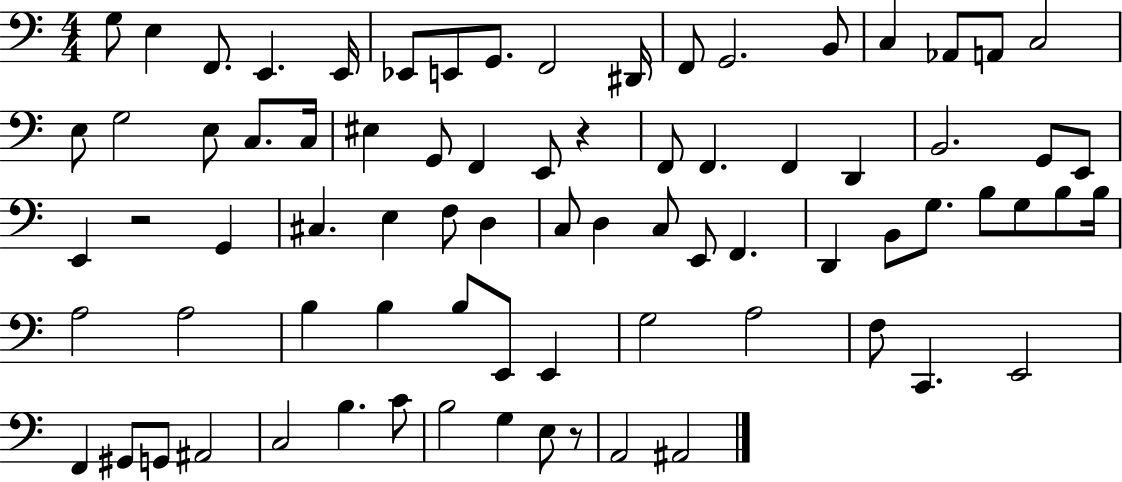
X:1
T:
M:4/4
L:1/8
K:C clef=bass
G, E,2 F,,3/2 E,,3 E,,/2 | _E,, =E,, G,,3/2 F,,4 ^D,,/2 | F,, G,,6 B,, | C,2 _A,, =A,, C,4 |
E, G,4 E, C,3/2 C,/2 | ^E,2 G,, F,,2 =E,, z2 | F,, F,,3 F,,2 D,,2 | B,,6 G,, E,, |
E,,2 z4 G,,2 | ^C,3 E,2 F, D,2 | C, D,2 C, E,, F,,3 | D,,2 B,, G,3/2 B, G, B, B,/2 |
A,4 A,4 | B,2 B,2 B, E,, E,,2 | G,4 A,4 | F, C,,3 E,,4 |
F,,2 ^G,, =G,, ^A,,4 | C,4 B,3 C | B,4 G,2 E, z | A,,4 ^A,,4 |]